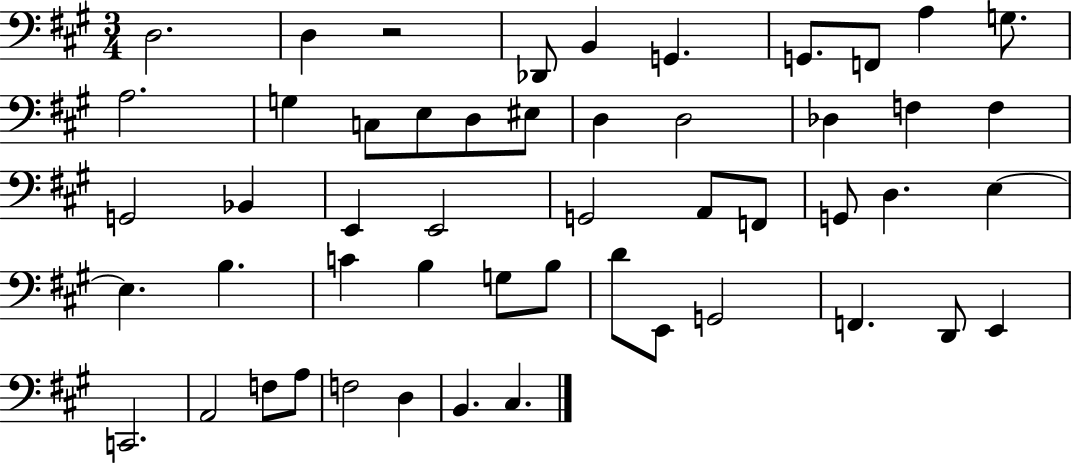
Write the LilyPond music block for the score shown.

{
  \clef bass
  \numericTimeSignature
  \time 3/4
  \key a \major
  d2. | d4 r2 | des,8 b,4 g,4. | g,8. f,8 a4 g8. | \break a2. | g4 c8 e8 d8 eis8 | d4 d2 | des4 f4 f4 | \break g,2 bes,4 | e,4 e,2 | g,2 a,8 f,8 | g,8 d4. e4~ | \break e4. b4. | c'4 b4 g8 b8 | d'8 e,8 g,2 | f,4. d,8 e,4 | \break c,2. | a,2 f8 a8 | f2 d4 | b,4. cis4. | \break \bar "|."
}